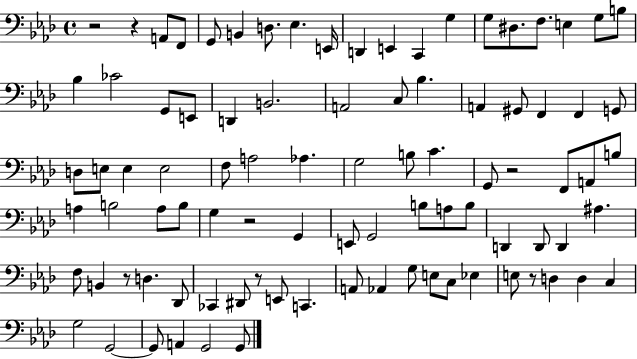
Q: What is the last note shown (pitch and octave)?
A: G2